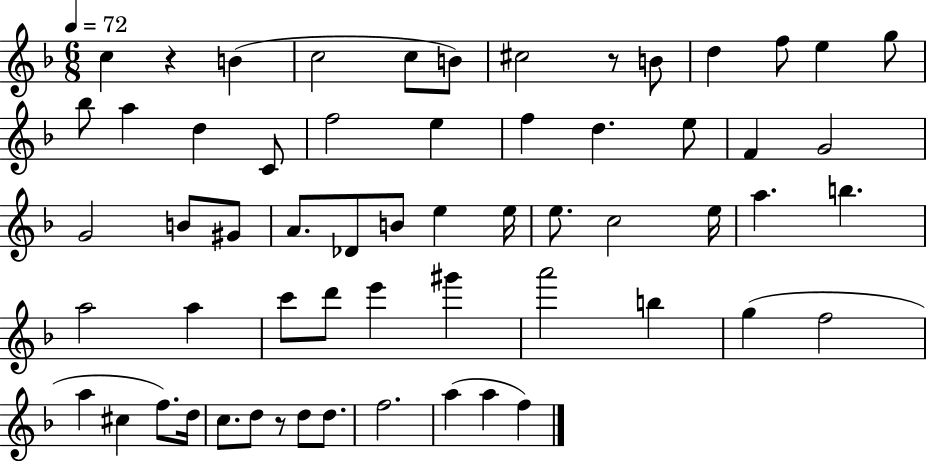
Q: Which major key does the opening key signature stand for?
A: F major